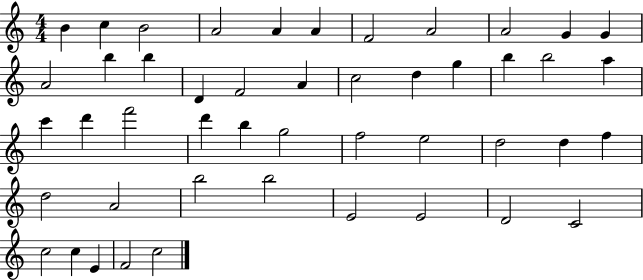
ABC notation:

X:1
T:
M:4/4
L:1/8
K:C
B2 c2 B4 | A4 A2 A2 | F4 A4 | A4 G2 G2 |
A4 b2 b2 | D2 F4 A2 | c4 d2 g2 | b2 b4 a2 |
c'2 d'2 f'4 | d'2 b2 g4 | f4 e4 | d4 d2 f2 |
d4 A4 | b4 b4 | E4 E4 | D4 C4 |
c4 c2 E2 | F4 c4 |]